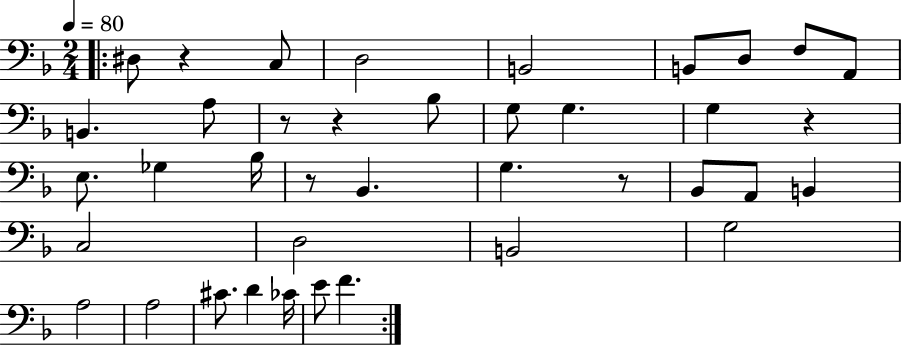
X:1
T:
M:2/4
L:1/8
Q:1/4=80
K:F clef=bass
|: ^D, z2 C, | D,4 | =B,,4 | =B,, D, F, A,, |
=B,,3 A, | z z2 B, | G, G,3 | G,2 z2 |
E,3/2 _G,2 B,/2 | z B,,3 | G,3 z | B,, A,, =B,,2 |
C,4 | D,4 | =B,,4 | G,4 |
A,4 | A,4 | ^C3/2 D2 _C/2 | E F3 :|